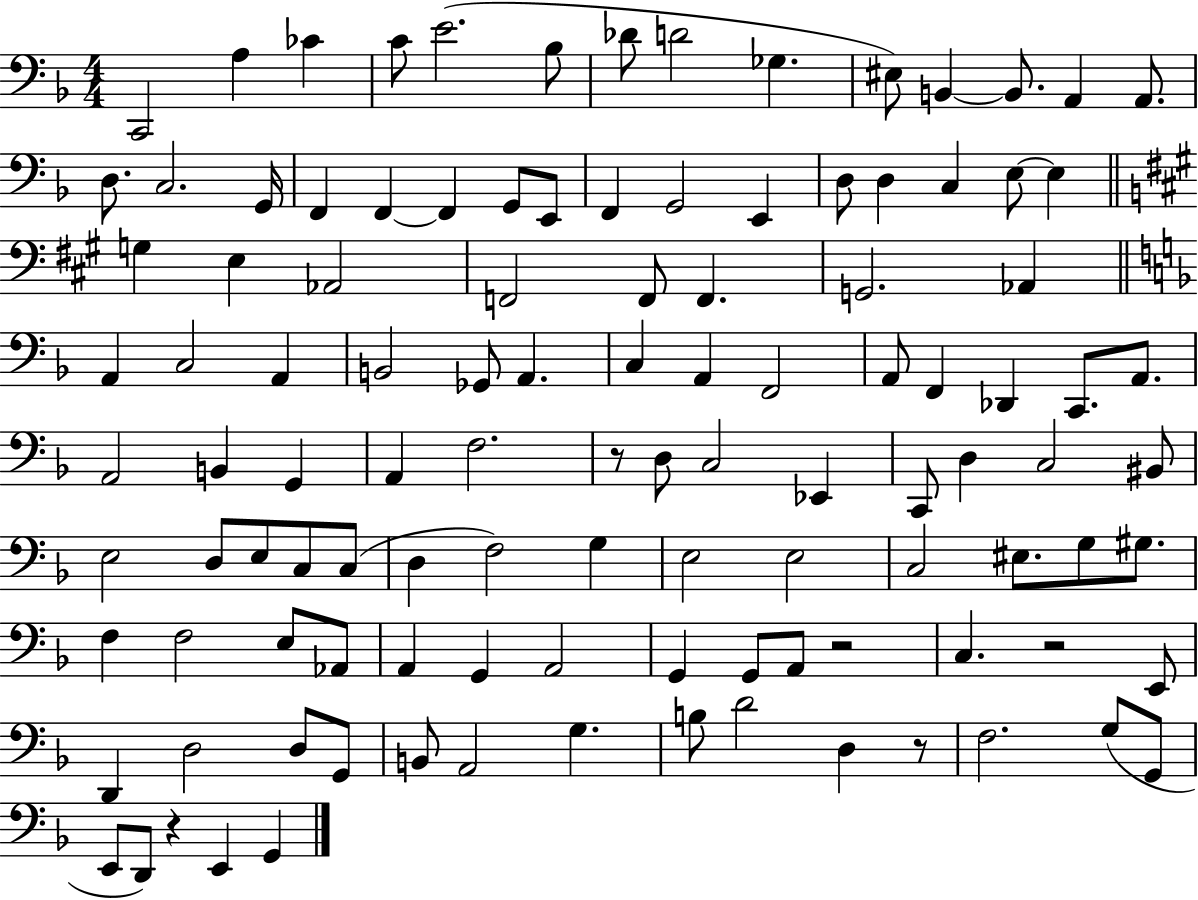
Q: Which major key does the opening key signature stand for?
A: F major